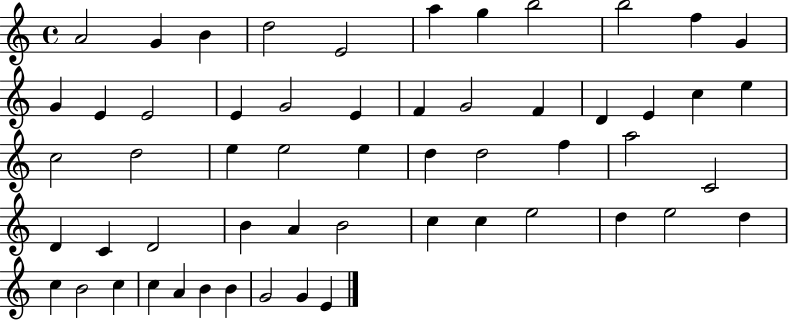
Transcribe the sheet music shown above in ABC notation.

X:1
T:
M:C
L:1/8
K:C
A4 G2 B2 | d4 E4 | a2 g2 b4 | b4 f2 G2 |
G2 E2 E4 | E2 G4 E2 | F2 G4 F2 | D2 E2 c2 e2 |
c4 d4 | e2 e4 e2 | d2 d4 f2 | a4 C4 |
D2 C2 D4 | B2 A2 B4 | c2 c2 e4 | d2 e4 d2 |
c2 B4 c2 | c2 A2 B2 B2 | G4 G2 E2 |]